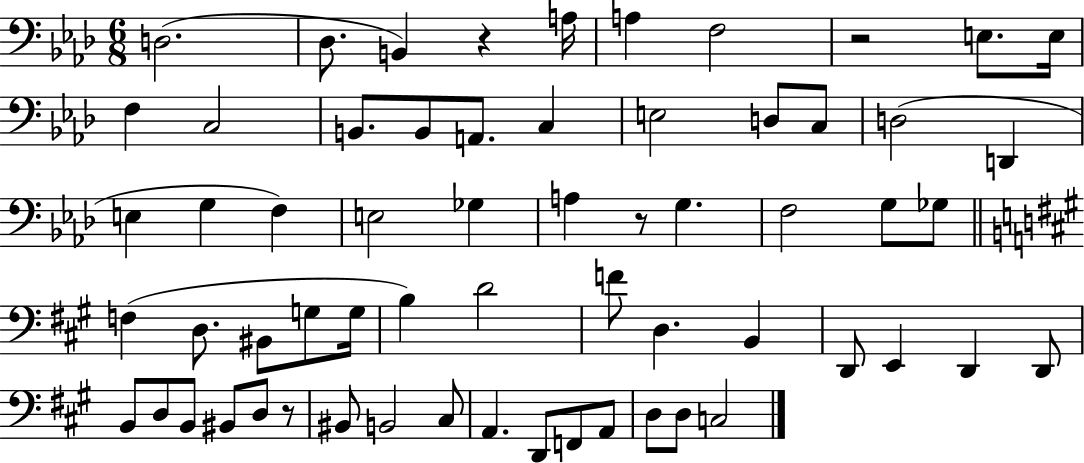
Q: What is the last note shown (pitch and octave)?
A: C3